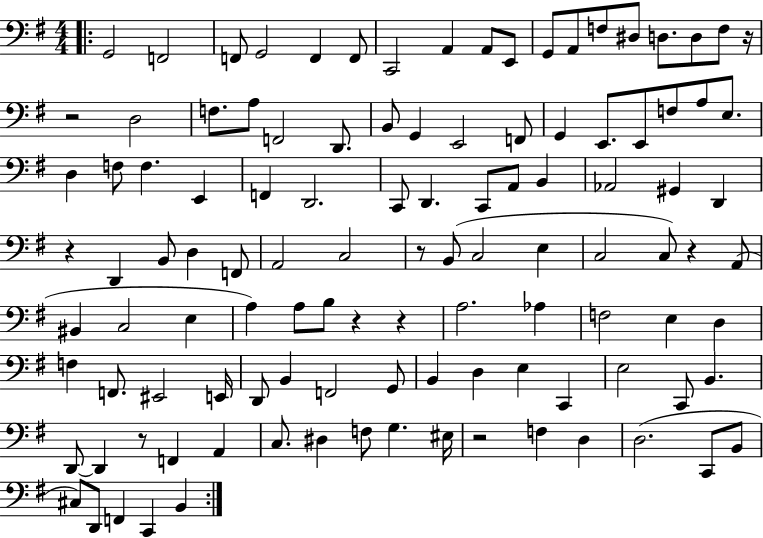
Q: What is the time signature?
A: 4/4